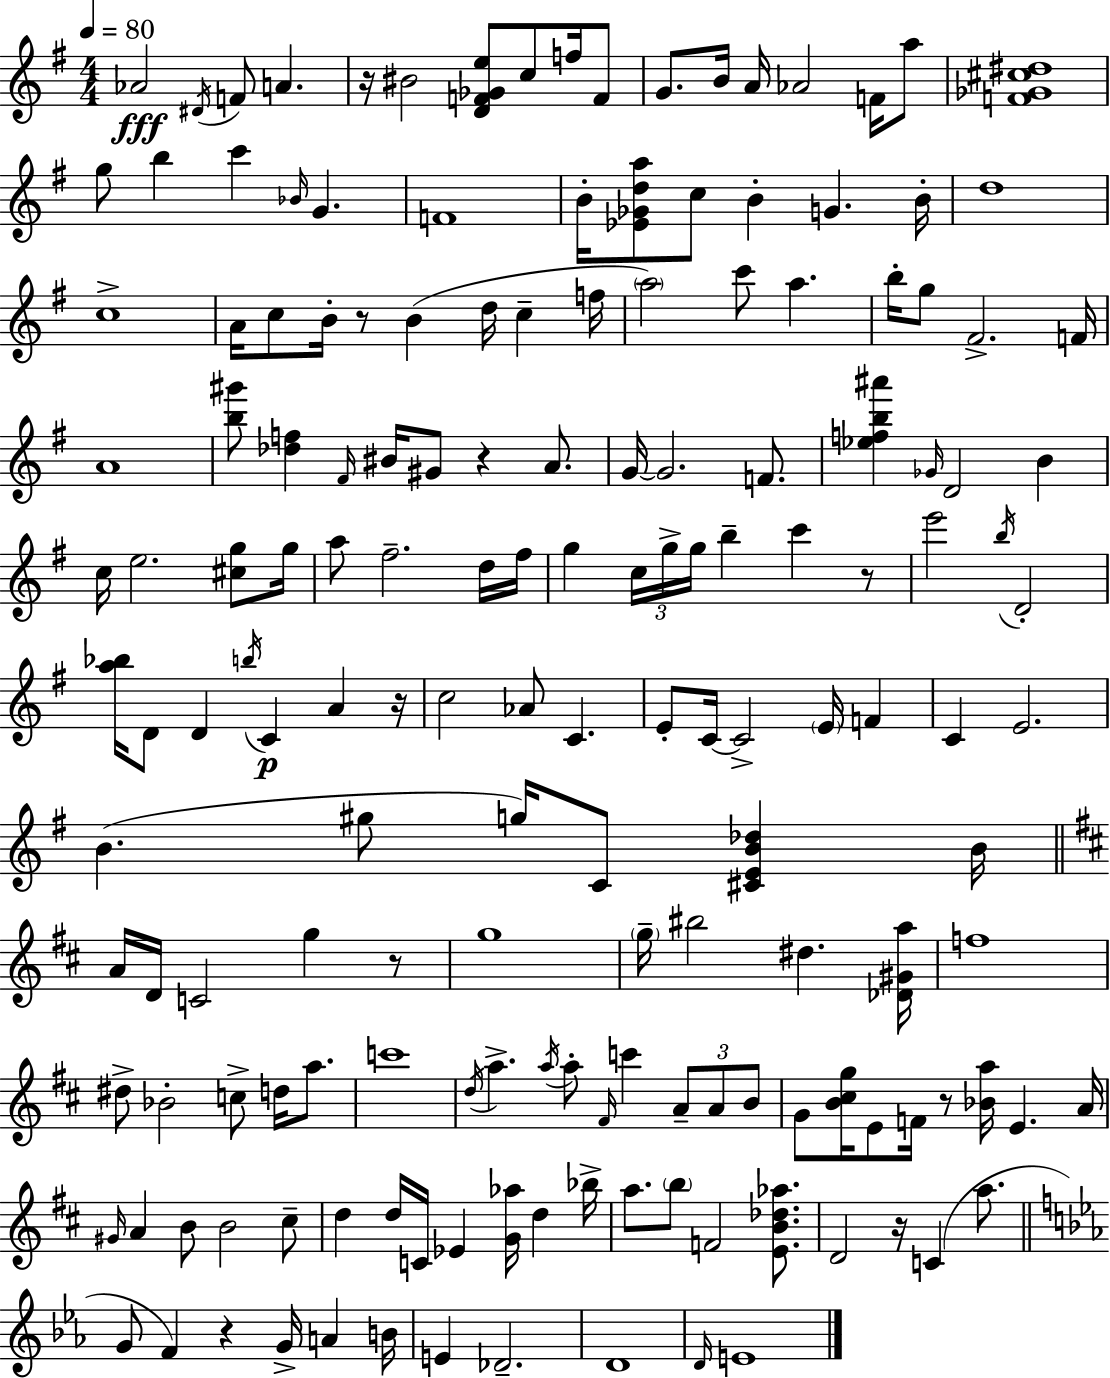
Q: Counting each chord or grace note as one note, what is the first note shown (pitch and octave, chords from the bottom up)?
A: Ab4